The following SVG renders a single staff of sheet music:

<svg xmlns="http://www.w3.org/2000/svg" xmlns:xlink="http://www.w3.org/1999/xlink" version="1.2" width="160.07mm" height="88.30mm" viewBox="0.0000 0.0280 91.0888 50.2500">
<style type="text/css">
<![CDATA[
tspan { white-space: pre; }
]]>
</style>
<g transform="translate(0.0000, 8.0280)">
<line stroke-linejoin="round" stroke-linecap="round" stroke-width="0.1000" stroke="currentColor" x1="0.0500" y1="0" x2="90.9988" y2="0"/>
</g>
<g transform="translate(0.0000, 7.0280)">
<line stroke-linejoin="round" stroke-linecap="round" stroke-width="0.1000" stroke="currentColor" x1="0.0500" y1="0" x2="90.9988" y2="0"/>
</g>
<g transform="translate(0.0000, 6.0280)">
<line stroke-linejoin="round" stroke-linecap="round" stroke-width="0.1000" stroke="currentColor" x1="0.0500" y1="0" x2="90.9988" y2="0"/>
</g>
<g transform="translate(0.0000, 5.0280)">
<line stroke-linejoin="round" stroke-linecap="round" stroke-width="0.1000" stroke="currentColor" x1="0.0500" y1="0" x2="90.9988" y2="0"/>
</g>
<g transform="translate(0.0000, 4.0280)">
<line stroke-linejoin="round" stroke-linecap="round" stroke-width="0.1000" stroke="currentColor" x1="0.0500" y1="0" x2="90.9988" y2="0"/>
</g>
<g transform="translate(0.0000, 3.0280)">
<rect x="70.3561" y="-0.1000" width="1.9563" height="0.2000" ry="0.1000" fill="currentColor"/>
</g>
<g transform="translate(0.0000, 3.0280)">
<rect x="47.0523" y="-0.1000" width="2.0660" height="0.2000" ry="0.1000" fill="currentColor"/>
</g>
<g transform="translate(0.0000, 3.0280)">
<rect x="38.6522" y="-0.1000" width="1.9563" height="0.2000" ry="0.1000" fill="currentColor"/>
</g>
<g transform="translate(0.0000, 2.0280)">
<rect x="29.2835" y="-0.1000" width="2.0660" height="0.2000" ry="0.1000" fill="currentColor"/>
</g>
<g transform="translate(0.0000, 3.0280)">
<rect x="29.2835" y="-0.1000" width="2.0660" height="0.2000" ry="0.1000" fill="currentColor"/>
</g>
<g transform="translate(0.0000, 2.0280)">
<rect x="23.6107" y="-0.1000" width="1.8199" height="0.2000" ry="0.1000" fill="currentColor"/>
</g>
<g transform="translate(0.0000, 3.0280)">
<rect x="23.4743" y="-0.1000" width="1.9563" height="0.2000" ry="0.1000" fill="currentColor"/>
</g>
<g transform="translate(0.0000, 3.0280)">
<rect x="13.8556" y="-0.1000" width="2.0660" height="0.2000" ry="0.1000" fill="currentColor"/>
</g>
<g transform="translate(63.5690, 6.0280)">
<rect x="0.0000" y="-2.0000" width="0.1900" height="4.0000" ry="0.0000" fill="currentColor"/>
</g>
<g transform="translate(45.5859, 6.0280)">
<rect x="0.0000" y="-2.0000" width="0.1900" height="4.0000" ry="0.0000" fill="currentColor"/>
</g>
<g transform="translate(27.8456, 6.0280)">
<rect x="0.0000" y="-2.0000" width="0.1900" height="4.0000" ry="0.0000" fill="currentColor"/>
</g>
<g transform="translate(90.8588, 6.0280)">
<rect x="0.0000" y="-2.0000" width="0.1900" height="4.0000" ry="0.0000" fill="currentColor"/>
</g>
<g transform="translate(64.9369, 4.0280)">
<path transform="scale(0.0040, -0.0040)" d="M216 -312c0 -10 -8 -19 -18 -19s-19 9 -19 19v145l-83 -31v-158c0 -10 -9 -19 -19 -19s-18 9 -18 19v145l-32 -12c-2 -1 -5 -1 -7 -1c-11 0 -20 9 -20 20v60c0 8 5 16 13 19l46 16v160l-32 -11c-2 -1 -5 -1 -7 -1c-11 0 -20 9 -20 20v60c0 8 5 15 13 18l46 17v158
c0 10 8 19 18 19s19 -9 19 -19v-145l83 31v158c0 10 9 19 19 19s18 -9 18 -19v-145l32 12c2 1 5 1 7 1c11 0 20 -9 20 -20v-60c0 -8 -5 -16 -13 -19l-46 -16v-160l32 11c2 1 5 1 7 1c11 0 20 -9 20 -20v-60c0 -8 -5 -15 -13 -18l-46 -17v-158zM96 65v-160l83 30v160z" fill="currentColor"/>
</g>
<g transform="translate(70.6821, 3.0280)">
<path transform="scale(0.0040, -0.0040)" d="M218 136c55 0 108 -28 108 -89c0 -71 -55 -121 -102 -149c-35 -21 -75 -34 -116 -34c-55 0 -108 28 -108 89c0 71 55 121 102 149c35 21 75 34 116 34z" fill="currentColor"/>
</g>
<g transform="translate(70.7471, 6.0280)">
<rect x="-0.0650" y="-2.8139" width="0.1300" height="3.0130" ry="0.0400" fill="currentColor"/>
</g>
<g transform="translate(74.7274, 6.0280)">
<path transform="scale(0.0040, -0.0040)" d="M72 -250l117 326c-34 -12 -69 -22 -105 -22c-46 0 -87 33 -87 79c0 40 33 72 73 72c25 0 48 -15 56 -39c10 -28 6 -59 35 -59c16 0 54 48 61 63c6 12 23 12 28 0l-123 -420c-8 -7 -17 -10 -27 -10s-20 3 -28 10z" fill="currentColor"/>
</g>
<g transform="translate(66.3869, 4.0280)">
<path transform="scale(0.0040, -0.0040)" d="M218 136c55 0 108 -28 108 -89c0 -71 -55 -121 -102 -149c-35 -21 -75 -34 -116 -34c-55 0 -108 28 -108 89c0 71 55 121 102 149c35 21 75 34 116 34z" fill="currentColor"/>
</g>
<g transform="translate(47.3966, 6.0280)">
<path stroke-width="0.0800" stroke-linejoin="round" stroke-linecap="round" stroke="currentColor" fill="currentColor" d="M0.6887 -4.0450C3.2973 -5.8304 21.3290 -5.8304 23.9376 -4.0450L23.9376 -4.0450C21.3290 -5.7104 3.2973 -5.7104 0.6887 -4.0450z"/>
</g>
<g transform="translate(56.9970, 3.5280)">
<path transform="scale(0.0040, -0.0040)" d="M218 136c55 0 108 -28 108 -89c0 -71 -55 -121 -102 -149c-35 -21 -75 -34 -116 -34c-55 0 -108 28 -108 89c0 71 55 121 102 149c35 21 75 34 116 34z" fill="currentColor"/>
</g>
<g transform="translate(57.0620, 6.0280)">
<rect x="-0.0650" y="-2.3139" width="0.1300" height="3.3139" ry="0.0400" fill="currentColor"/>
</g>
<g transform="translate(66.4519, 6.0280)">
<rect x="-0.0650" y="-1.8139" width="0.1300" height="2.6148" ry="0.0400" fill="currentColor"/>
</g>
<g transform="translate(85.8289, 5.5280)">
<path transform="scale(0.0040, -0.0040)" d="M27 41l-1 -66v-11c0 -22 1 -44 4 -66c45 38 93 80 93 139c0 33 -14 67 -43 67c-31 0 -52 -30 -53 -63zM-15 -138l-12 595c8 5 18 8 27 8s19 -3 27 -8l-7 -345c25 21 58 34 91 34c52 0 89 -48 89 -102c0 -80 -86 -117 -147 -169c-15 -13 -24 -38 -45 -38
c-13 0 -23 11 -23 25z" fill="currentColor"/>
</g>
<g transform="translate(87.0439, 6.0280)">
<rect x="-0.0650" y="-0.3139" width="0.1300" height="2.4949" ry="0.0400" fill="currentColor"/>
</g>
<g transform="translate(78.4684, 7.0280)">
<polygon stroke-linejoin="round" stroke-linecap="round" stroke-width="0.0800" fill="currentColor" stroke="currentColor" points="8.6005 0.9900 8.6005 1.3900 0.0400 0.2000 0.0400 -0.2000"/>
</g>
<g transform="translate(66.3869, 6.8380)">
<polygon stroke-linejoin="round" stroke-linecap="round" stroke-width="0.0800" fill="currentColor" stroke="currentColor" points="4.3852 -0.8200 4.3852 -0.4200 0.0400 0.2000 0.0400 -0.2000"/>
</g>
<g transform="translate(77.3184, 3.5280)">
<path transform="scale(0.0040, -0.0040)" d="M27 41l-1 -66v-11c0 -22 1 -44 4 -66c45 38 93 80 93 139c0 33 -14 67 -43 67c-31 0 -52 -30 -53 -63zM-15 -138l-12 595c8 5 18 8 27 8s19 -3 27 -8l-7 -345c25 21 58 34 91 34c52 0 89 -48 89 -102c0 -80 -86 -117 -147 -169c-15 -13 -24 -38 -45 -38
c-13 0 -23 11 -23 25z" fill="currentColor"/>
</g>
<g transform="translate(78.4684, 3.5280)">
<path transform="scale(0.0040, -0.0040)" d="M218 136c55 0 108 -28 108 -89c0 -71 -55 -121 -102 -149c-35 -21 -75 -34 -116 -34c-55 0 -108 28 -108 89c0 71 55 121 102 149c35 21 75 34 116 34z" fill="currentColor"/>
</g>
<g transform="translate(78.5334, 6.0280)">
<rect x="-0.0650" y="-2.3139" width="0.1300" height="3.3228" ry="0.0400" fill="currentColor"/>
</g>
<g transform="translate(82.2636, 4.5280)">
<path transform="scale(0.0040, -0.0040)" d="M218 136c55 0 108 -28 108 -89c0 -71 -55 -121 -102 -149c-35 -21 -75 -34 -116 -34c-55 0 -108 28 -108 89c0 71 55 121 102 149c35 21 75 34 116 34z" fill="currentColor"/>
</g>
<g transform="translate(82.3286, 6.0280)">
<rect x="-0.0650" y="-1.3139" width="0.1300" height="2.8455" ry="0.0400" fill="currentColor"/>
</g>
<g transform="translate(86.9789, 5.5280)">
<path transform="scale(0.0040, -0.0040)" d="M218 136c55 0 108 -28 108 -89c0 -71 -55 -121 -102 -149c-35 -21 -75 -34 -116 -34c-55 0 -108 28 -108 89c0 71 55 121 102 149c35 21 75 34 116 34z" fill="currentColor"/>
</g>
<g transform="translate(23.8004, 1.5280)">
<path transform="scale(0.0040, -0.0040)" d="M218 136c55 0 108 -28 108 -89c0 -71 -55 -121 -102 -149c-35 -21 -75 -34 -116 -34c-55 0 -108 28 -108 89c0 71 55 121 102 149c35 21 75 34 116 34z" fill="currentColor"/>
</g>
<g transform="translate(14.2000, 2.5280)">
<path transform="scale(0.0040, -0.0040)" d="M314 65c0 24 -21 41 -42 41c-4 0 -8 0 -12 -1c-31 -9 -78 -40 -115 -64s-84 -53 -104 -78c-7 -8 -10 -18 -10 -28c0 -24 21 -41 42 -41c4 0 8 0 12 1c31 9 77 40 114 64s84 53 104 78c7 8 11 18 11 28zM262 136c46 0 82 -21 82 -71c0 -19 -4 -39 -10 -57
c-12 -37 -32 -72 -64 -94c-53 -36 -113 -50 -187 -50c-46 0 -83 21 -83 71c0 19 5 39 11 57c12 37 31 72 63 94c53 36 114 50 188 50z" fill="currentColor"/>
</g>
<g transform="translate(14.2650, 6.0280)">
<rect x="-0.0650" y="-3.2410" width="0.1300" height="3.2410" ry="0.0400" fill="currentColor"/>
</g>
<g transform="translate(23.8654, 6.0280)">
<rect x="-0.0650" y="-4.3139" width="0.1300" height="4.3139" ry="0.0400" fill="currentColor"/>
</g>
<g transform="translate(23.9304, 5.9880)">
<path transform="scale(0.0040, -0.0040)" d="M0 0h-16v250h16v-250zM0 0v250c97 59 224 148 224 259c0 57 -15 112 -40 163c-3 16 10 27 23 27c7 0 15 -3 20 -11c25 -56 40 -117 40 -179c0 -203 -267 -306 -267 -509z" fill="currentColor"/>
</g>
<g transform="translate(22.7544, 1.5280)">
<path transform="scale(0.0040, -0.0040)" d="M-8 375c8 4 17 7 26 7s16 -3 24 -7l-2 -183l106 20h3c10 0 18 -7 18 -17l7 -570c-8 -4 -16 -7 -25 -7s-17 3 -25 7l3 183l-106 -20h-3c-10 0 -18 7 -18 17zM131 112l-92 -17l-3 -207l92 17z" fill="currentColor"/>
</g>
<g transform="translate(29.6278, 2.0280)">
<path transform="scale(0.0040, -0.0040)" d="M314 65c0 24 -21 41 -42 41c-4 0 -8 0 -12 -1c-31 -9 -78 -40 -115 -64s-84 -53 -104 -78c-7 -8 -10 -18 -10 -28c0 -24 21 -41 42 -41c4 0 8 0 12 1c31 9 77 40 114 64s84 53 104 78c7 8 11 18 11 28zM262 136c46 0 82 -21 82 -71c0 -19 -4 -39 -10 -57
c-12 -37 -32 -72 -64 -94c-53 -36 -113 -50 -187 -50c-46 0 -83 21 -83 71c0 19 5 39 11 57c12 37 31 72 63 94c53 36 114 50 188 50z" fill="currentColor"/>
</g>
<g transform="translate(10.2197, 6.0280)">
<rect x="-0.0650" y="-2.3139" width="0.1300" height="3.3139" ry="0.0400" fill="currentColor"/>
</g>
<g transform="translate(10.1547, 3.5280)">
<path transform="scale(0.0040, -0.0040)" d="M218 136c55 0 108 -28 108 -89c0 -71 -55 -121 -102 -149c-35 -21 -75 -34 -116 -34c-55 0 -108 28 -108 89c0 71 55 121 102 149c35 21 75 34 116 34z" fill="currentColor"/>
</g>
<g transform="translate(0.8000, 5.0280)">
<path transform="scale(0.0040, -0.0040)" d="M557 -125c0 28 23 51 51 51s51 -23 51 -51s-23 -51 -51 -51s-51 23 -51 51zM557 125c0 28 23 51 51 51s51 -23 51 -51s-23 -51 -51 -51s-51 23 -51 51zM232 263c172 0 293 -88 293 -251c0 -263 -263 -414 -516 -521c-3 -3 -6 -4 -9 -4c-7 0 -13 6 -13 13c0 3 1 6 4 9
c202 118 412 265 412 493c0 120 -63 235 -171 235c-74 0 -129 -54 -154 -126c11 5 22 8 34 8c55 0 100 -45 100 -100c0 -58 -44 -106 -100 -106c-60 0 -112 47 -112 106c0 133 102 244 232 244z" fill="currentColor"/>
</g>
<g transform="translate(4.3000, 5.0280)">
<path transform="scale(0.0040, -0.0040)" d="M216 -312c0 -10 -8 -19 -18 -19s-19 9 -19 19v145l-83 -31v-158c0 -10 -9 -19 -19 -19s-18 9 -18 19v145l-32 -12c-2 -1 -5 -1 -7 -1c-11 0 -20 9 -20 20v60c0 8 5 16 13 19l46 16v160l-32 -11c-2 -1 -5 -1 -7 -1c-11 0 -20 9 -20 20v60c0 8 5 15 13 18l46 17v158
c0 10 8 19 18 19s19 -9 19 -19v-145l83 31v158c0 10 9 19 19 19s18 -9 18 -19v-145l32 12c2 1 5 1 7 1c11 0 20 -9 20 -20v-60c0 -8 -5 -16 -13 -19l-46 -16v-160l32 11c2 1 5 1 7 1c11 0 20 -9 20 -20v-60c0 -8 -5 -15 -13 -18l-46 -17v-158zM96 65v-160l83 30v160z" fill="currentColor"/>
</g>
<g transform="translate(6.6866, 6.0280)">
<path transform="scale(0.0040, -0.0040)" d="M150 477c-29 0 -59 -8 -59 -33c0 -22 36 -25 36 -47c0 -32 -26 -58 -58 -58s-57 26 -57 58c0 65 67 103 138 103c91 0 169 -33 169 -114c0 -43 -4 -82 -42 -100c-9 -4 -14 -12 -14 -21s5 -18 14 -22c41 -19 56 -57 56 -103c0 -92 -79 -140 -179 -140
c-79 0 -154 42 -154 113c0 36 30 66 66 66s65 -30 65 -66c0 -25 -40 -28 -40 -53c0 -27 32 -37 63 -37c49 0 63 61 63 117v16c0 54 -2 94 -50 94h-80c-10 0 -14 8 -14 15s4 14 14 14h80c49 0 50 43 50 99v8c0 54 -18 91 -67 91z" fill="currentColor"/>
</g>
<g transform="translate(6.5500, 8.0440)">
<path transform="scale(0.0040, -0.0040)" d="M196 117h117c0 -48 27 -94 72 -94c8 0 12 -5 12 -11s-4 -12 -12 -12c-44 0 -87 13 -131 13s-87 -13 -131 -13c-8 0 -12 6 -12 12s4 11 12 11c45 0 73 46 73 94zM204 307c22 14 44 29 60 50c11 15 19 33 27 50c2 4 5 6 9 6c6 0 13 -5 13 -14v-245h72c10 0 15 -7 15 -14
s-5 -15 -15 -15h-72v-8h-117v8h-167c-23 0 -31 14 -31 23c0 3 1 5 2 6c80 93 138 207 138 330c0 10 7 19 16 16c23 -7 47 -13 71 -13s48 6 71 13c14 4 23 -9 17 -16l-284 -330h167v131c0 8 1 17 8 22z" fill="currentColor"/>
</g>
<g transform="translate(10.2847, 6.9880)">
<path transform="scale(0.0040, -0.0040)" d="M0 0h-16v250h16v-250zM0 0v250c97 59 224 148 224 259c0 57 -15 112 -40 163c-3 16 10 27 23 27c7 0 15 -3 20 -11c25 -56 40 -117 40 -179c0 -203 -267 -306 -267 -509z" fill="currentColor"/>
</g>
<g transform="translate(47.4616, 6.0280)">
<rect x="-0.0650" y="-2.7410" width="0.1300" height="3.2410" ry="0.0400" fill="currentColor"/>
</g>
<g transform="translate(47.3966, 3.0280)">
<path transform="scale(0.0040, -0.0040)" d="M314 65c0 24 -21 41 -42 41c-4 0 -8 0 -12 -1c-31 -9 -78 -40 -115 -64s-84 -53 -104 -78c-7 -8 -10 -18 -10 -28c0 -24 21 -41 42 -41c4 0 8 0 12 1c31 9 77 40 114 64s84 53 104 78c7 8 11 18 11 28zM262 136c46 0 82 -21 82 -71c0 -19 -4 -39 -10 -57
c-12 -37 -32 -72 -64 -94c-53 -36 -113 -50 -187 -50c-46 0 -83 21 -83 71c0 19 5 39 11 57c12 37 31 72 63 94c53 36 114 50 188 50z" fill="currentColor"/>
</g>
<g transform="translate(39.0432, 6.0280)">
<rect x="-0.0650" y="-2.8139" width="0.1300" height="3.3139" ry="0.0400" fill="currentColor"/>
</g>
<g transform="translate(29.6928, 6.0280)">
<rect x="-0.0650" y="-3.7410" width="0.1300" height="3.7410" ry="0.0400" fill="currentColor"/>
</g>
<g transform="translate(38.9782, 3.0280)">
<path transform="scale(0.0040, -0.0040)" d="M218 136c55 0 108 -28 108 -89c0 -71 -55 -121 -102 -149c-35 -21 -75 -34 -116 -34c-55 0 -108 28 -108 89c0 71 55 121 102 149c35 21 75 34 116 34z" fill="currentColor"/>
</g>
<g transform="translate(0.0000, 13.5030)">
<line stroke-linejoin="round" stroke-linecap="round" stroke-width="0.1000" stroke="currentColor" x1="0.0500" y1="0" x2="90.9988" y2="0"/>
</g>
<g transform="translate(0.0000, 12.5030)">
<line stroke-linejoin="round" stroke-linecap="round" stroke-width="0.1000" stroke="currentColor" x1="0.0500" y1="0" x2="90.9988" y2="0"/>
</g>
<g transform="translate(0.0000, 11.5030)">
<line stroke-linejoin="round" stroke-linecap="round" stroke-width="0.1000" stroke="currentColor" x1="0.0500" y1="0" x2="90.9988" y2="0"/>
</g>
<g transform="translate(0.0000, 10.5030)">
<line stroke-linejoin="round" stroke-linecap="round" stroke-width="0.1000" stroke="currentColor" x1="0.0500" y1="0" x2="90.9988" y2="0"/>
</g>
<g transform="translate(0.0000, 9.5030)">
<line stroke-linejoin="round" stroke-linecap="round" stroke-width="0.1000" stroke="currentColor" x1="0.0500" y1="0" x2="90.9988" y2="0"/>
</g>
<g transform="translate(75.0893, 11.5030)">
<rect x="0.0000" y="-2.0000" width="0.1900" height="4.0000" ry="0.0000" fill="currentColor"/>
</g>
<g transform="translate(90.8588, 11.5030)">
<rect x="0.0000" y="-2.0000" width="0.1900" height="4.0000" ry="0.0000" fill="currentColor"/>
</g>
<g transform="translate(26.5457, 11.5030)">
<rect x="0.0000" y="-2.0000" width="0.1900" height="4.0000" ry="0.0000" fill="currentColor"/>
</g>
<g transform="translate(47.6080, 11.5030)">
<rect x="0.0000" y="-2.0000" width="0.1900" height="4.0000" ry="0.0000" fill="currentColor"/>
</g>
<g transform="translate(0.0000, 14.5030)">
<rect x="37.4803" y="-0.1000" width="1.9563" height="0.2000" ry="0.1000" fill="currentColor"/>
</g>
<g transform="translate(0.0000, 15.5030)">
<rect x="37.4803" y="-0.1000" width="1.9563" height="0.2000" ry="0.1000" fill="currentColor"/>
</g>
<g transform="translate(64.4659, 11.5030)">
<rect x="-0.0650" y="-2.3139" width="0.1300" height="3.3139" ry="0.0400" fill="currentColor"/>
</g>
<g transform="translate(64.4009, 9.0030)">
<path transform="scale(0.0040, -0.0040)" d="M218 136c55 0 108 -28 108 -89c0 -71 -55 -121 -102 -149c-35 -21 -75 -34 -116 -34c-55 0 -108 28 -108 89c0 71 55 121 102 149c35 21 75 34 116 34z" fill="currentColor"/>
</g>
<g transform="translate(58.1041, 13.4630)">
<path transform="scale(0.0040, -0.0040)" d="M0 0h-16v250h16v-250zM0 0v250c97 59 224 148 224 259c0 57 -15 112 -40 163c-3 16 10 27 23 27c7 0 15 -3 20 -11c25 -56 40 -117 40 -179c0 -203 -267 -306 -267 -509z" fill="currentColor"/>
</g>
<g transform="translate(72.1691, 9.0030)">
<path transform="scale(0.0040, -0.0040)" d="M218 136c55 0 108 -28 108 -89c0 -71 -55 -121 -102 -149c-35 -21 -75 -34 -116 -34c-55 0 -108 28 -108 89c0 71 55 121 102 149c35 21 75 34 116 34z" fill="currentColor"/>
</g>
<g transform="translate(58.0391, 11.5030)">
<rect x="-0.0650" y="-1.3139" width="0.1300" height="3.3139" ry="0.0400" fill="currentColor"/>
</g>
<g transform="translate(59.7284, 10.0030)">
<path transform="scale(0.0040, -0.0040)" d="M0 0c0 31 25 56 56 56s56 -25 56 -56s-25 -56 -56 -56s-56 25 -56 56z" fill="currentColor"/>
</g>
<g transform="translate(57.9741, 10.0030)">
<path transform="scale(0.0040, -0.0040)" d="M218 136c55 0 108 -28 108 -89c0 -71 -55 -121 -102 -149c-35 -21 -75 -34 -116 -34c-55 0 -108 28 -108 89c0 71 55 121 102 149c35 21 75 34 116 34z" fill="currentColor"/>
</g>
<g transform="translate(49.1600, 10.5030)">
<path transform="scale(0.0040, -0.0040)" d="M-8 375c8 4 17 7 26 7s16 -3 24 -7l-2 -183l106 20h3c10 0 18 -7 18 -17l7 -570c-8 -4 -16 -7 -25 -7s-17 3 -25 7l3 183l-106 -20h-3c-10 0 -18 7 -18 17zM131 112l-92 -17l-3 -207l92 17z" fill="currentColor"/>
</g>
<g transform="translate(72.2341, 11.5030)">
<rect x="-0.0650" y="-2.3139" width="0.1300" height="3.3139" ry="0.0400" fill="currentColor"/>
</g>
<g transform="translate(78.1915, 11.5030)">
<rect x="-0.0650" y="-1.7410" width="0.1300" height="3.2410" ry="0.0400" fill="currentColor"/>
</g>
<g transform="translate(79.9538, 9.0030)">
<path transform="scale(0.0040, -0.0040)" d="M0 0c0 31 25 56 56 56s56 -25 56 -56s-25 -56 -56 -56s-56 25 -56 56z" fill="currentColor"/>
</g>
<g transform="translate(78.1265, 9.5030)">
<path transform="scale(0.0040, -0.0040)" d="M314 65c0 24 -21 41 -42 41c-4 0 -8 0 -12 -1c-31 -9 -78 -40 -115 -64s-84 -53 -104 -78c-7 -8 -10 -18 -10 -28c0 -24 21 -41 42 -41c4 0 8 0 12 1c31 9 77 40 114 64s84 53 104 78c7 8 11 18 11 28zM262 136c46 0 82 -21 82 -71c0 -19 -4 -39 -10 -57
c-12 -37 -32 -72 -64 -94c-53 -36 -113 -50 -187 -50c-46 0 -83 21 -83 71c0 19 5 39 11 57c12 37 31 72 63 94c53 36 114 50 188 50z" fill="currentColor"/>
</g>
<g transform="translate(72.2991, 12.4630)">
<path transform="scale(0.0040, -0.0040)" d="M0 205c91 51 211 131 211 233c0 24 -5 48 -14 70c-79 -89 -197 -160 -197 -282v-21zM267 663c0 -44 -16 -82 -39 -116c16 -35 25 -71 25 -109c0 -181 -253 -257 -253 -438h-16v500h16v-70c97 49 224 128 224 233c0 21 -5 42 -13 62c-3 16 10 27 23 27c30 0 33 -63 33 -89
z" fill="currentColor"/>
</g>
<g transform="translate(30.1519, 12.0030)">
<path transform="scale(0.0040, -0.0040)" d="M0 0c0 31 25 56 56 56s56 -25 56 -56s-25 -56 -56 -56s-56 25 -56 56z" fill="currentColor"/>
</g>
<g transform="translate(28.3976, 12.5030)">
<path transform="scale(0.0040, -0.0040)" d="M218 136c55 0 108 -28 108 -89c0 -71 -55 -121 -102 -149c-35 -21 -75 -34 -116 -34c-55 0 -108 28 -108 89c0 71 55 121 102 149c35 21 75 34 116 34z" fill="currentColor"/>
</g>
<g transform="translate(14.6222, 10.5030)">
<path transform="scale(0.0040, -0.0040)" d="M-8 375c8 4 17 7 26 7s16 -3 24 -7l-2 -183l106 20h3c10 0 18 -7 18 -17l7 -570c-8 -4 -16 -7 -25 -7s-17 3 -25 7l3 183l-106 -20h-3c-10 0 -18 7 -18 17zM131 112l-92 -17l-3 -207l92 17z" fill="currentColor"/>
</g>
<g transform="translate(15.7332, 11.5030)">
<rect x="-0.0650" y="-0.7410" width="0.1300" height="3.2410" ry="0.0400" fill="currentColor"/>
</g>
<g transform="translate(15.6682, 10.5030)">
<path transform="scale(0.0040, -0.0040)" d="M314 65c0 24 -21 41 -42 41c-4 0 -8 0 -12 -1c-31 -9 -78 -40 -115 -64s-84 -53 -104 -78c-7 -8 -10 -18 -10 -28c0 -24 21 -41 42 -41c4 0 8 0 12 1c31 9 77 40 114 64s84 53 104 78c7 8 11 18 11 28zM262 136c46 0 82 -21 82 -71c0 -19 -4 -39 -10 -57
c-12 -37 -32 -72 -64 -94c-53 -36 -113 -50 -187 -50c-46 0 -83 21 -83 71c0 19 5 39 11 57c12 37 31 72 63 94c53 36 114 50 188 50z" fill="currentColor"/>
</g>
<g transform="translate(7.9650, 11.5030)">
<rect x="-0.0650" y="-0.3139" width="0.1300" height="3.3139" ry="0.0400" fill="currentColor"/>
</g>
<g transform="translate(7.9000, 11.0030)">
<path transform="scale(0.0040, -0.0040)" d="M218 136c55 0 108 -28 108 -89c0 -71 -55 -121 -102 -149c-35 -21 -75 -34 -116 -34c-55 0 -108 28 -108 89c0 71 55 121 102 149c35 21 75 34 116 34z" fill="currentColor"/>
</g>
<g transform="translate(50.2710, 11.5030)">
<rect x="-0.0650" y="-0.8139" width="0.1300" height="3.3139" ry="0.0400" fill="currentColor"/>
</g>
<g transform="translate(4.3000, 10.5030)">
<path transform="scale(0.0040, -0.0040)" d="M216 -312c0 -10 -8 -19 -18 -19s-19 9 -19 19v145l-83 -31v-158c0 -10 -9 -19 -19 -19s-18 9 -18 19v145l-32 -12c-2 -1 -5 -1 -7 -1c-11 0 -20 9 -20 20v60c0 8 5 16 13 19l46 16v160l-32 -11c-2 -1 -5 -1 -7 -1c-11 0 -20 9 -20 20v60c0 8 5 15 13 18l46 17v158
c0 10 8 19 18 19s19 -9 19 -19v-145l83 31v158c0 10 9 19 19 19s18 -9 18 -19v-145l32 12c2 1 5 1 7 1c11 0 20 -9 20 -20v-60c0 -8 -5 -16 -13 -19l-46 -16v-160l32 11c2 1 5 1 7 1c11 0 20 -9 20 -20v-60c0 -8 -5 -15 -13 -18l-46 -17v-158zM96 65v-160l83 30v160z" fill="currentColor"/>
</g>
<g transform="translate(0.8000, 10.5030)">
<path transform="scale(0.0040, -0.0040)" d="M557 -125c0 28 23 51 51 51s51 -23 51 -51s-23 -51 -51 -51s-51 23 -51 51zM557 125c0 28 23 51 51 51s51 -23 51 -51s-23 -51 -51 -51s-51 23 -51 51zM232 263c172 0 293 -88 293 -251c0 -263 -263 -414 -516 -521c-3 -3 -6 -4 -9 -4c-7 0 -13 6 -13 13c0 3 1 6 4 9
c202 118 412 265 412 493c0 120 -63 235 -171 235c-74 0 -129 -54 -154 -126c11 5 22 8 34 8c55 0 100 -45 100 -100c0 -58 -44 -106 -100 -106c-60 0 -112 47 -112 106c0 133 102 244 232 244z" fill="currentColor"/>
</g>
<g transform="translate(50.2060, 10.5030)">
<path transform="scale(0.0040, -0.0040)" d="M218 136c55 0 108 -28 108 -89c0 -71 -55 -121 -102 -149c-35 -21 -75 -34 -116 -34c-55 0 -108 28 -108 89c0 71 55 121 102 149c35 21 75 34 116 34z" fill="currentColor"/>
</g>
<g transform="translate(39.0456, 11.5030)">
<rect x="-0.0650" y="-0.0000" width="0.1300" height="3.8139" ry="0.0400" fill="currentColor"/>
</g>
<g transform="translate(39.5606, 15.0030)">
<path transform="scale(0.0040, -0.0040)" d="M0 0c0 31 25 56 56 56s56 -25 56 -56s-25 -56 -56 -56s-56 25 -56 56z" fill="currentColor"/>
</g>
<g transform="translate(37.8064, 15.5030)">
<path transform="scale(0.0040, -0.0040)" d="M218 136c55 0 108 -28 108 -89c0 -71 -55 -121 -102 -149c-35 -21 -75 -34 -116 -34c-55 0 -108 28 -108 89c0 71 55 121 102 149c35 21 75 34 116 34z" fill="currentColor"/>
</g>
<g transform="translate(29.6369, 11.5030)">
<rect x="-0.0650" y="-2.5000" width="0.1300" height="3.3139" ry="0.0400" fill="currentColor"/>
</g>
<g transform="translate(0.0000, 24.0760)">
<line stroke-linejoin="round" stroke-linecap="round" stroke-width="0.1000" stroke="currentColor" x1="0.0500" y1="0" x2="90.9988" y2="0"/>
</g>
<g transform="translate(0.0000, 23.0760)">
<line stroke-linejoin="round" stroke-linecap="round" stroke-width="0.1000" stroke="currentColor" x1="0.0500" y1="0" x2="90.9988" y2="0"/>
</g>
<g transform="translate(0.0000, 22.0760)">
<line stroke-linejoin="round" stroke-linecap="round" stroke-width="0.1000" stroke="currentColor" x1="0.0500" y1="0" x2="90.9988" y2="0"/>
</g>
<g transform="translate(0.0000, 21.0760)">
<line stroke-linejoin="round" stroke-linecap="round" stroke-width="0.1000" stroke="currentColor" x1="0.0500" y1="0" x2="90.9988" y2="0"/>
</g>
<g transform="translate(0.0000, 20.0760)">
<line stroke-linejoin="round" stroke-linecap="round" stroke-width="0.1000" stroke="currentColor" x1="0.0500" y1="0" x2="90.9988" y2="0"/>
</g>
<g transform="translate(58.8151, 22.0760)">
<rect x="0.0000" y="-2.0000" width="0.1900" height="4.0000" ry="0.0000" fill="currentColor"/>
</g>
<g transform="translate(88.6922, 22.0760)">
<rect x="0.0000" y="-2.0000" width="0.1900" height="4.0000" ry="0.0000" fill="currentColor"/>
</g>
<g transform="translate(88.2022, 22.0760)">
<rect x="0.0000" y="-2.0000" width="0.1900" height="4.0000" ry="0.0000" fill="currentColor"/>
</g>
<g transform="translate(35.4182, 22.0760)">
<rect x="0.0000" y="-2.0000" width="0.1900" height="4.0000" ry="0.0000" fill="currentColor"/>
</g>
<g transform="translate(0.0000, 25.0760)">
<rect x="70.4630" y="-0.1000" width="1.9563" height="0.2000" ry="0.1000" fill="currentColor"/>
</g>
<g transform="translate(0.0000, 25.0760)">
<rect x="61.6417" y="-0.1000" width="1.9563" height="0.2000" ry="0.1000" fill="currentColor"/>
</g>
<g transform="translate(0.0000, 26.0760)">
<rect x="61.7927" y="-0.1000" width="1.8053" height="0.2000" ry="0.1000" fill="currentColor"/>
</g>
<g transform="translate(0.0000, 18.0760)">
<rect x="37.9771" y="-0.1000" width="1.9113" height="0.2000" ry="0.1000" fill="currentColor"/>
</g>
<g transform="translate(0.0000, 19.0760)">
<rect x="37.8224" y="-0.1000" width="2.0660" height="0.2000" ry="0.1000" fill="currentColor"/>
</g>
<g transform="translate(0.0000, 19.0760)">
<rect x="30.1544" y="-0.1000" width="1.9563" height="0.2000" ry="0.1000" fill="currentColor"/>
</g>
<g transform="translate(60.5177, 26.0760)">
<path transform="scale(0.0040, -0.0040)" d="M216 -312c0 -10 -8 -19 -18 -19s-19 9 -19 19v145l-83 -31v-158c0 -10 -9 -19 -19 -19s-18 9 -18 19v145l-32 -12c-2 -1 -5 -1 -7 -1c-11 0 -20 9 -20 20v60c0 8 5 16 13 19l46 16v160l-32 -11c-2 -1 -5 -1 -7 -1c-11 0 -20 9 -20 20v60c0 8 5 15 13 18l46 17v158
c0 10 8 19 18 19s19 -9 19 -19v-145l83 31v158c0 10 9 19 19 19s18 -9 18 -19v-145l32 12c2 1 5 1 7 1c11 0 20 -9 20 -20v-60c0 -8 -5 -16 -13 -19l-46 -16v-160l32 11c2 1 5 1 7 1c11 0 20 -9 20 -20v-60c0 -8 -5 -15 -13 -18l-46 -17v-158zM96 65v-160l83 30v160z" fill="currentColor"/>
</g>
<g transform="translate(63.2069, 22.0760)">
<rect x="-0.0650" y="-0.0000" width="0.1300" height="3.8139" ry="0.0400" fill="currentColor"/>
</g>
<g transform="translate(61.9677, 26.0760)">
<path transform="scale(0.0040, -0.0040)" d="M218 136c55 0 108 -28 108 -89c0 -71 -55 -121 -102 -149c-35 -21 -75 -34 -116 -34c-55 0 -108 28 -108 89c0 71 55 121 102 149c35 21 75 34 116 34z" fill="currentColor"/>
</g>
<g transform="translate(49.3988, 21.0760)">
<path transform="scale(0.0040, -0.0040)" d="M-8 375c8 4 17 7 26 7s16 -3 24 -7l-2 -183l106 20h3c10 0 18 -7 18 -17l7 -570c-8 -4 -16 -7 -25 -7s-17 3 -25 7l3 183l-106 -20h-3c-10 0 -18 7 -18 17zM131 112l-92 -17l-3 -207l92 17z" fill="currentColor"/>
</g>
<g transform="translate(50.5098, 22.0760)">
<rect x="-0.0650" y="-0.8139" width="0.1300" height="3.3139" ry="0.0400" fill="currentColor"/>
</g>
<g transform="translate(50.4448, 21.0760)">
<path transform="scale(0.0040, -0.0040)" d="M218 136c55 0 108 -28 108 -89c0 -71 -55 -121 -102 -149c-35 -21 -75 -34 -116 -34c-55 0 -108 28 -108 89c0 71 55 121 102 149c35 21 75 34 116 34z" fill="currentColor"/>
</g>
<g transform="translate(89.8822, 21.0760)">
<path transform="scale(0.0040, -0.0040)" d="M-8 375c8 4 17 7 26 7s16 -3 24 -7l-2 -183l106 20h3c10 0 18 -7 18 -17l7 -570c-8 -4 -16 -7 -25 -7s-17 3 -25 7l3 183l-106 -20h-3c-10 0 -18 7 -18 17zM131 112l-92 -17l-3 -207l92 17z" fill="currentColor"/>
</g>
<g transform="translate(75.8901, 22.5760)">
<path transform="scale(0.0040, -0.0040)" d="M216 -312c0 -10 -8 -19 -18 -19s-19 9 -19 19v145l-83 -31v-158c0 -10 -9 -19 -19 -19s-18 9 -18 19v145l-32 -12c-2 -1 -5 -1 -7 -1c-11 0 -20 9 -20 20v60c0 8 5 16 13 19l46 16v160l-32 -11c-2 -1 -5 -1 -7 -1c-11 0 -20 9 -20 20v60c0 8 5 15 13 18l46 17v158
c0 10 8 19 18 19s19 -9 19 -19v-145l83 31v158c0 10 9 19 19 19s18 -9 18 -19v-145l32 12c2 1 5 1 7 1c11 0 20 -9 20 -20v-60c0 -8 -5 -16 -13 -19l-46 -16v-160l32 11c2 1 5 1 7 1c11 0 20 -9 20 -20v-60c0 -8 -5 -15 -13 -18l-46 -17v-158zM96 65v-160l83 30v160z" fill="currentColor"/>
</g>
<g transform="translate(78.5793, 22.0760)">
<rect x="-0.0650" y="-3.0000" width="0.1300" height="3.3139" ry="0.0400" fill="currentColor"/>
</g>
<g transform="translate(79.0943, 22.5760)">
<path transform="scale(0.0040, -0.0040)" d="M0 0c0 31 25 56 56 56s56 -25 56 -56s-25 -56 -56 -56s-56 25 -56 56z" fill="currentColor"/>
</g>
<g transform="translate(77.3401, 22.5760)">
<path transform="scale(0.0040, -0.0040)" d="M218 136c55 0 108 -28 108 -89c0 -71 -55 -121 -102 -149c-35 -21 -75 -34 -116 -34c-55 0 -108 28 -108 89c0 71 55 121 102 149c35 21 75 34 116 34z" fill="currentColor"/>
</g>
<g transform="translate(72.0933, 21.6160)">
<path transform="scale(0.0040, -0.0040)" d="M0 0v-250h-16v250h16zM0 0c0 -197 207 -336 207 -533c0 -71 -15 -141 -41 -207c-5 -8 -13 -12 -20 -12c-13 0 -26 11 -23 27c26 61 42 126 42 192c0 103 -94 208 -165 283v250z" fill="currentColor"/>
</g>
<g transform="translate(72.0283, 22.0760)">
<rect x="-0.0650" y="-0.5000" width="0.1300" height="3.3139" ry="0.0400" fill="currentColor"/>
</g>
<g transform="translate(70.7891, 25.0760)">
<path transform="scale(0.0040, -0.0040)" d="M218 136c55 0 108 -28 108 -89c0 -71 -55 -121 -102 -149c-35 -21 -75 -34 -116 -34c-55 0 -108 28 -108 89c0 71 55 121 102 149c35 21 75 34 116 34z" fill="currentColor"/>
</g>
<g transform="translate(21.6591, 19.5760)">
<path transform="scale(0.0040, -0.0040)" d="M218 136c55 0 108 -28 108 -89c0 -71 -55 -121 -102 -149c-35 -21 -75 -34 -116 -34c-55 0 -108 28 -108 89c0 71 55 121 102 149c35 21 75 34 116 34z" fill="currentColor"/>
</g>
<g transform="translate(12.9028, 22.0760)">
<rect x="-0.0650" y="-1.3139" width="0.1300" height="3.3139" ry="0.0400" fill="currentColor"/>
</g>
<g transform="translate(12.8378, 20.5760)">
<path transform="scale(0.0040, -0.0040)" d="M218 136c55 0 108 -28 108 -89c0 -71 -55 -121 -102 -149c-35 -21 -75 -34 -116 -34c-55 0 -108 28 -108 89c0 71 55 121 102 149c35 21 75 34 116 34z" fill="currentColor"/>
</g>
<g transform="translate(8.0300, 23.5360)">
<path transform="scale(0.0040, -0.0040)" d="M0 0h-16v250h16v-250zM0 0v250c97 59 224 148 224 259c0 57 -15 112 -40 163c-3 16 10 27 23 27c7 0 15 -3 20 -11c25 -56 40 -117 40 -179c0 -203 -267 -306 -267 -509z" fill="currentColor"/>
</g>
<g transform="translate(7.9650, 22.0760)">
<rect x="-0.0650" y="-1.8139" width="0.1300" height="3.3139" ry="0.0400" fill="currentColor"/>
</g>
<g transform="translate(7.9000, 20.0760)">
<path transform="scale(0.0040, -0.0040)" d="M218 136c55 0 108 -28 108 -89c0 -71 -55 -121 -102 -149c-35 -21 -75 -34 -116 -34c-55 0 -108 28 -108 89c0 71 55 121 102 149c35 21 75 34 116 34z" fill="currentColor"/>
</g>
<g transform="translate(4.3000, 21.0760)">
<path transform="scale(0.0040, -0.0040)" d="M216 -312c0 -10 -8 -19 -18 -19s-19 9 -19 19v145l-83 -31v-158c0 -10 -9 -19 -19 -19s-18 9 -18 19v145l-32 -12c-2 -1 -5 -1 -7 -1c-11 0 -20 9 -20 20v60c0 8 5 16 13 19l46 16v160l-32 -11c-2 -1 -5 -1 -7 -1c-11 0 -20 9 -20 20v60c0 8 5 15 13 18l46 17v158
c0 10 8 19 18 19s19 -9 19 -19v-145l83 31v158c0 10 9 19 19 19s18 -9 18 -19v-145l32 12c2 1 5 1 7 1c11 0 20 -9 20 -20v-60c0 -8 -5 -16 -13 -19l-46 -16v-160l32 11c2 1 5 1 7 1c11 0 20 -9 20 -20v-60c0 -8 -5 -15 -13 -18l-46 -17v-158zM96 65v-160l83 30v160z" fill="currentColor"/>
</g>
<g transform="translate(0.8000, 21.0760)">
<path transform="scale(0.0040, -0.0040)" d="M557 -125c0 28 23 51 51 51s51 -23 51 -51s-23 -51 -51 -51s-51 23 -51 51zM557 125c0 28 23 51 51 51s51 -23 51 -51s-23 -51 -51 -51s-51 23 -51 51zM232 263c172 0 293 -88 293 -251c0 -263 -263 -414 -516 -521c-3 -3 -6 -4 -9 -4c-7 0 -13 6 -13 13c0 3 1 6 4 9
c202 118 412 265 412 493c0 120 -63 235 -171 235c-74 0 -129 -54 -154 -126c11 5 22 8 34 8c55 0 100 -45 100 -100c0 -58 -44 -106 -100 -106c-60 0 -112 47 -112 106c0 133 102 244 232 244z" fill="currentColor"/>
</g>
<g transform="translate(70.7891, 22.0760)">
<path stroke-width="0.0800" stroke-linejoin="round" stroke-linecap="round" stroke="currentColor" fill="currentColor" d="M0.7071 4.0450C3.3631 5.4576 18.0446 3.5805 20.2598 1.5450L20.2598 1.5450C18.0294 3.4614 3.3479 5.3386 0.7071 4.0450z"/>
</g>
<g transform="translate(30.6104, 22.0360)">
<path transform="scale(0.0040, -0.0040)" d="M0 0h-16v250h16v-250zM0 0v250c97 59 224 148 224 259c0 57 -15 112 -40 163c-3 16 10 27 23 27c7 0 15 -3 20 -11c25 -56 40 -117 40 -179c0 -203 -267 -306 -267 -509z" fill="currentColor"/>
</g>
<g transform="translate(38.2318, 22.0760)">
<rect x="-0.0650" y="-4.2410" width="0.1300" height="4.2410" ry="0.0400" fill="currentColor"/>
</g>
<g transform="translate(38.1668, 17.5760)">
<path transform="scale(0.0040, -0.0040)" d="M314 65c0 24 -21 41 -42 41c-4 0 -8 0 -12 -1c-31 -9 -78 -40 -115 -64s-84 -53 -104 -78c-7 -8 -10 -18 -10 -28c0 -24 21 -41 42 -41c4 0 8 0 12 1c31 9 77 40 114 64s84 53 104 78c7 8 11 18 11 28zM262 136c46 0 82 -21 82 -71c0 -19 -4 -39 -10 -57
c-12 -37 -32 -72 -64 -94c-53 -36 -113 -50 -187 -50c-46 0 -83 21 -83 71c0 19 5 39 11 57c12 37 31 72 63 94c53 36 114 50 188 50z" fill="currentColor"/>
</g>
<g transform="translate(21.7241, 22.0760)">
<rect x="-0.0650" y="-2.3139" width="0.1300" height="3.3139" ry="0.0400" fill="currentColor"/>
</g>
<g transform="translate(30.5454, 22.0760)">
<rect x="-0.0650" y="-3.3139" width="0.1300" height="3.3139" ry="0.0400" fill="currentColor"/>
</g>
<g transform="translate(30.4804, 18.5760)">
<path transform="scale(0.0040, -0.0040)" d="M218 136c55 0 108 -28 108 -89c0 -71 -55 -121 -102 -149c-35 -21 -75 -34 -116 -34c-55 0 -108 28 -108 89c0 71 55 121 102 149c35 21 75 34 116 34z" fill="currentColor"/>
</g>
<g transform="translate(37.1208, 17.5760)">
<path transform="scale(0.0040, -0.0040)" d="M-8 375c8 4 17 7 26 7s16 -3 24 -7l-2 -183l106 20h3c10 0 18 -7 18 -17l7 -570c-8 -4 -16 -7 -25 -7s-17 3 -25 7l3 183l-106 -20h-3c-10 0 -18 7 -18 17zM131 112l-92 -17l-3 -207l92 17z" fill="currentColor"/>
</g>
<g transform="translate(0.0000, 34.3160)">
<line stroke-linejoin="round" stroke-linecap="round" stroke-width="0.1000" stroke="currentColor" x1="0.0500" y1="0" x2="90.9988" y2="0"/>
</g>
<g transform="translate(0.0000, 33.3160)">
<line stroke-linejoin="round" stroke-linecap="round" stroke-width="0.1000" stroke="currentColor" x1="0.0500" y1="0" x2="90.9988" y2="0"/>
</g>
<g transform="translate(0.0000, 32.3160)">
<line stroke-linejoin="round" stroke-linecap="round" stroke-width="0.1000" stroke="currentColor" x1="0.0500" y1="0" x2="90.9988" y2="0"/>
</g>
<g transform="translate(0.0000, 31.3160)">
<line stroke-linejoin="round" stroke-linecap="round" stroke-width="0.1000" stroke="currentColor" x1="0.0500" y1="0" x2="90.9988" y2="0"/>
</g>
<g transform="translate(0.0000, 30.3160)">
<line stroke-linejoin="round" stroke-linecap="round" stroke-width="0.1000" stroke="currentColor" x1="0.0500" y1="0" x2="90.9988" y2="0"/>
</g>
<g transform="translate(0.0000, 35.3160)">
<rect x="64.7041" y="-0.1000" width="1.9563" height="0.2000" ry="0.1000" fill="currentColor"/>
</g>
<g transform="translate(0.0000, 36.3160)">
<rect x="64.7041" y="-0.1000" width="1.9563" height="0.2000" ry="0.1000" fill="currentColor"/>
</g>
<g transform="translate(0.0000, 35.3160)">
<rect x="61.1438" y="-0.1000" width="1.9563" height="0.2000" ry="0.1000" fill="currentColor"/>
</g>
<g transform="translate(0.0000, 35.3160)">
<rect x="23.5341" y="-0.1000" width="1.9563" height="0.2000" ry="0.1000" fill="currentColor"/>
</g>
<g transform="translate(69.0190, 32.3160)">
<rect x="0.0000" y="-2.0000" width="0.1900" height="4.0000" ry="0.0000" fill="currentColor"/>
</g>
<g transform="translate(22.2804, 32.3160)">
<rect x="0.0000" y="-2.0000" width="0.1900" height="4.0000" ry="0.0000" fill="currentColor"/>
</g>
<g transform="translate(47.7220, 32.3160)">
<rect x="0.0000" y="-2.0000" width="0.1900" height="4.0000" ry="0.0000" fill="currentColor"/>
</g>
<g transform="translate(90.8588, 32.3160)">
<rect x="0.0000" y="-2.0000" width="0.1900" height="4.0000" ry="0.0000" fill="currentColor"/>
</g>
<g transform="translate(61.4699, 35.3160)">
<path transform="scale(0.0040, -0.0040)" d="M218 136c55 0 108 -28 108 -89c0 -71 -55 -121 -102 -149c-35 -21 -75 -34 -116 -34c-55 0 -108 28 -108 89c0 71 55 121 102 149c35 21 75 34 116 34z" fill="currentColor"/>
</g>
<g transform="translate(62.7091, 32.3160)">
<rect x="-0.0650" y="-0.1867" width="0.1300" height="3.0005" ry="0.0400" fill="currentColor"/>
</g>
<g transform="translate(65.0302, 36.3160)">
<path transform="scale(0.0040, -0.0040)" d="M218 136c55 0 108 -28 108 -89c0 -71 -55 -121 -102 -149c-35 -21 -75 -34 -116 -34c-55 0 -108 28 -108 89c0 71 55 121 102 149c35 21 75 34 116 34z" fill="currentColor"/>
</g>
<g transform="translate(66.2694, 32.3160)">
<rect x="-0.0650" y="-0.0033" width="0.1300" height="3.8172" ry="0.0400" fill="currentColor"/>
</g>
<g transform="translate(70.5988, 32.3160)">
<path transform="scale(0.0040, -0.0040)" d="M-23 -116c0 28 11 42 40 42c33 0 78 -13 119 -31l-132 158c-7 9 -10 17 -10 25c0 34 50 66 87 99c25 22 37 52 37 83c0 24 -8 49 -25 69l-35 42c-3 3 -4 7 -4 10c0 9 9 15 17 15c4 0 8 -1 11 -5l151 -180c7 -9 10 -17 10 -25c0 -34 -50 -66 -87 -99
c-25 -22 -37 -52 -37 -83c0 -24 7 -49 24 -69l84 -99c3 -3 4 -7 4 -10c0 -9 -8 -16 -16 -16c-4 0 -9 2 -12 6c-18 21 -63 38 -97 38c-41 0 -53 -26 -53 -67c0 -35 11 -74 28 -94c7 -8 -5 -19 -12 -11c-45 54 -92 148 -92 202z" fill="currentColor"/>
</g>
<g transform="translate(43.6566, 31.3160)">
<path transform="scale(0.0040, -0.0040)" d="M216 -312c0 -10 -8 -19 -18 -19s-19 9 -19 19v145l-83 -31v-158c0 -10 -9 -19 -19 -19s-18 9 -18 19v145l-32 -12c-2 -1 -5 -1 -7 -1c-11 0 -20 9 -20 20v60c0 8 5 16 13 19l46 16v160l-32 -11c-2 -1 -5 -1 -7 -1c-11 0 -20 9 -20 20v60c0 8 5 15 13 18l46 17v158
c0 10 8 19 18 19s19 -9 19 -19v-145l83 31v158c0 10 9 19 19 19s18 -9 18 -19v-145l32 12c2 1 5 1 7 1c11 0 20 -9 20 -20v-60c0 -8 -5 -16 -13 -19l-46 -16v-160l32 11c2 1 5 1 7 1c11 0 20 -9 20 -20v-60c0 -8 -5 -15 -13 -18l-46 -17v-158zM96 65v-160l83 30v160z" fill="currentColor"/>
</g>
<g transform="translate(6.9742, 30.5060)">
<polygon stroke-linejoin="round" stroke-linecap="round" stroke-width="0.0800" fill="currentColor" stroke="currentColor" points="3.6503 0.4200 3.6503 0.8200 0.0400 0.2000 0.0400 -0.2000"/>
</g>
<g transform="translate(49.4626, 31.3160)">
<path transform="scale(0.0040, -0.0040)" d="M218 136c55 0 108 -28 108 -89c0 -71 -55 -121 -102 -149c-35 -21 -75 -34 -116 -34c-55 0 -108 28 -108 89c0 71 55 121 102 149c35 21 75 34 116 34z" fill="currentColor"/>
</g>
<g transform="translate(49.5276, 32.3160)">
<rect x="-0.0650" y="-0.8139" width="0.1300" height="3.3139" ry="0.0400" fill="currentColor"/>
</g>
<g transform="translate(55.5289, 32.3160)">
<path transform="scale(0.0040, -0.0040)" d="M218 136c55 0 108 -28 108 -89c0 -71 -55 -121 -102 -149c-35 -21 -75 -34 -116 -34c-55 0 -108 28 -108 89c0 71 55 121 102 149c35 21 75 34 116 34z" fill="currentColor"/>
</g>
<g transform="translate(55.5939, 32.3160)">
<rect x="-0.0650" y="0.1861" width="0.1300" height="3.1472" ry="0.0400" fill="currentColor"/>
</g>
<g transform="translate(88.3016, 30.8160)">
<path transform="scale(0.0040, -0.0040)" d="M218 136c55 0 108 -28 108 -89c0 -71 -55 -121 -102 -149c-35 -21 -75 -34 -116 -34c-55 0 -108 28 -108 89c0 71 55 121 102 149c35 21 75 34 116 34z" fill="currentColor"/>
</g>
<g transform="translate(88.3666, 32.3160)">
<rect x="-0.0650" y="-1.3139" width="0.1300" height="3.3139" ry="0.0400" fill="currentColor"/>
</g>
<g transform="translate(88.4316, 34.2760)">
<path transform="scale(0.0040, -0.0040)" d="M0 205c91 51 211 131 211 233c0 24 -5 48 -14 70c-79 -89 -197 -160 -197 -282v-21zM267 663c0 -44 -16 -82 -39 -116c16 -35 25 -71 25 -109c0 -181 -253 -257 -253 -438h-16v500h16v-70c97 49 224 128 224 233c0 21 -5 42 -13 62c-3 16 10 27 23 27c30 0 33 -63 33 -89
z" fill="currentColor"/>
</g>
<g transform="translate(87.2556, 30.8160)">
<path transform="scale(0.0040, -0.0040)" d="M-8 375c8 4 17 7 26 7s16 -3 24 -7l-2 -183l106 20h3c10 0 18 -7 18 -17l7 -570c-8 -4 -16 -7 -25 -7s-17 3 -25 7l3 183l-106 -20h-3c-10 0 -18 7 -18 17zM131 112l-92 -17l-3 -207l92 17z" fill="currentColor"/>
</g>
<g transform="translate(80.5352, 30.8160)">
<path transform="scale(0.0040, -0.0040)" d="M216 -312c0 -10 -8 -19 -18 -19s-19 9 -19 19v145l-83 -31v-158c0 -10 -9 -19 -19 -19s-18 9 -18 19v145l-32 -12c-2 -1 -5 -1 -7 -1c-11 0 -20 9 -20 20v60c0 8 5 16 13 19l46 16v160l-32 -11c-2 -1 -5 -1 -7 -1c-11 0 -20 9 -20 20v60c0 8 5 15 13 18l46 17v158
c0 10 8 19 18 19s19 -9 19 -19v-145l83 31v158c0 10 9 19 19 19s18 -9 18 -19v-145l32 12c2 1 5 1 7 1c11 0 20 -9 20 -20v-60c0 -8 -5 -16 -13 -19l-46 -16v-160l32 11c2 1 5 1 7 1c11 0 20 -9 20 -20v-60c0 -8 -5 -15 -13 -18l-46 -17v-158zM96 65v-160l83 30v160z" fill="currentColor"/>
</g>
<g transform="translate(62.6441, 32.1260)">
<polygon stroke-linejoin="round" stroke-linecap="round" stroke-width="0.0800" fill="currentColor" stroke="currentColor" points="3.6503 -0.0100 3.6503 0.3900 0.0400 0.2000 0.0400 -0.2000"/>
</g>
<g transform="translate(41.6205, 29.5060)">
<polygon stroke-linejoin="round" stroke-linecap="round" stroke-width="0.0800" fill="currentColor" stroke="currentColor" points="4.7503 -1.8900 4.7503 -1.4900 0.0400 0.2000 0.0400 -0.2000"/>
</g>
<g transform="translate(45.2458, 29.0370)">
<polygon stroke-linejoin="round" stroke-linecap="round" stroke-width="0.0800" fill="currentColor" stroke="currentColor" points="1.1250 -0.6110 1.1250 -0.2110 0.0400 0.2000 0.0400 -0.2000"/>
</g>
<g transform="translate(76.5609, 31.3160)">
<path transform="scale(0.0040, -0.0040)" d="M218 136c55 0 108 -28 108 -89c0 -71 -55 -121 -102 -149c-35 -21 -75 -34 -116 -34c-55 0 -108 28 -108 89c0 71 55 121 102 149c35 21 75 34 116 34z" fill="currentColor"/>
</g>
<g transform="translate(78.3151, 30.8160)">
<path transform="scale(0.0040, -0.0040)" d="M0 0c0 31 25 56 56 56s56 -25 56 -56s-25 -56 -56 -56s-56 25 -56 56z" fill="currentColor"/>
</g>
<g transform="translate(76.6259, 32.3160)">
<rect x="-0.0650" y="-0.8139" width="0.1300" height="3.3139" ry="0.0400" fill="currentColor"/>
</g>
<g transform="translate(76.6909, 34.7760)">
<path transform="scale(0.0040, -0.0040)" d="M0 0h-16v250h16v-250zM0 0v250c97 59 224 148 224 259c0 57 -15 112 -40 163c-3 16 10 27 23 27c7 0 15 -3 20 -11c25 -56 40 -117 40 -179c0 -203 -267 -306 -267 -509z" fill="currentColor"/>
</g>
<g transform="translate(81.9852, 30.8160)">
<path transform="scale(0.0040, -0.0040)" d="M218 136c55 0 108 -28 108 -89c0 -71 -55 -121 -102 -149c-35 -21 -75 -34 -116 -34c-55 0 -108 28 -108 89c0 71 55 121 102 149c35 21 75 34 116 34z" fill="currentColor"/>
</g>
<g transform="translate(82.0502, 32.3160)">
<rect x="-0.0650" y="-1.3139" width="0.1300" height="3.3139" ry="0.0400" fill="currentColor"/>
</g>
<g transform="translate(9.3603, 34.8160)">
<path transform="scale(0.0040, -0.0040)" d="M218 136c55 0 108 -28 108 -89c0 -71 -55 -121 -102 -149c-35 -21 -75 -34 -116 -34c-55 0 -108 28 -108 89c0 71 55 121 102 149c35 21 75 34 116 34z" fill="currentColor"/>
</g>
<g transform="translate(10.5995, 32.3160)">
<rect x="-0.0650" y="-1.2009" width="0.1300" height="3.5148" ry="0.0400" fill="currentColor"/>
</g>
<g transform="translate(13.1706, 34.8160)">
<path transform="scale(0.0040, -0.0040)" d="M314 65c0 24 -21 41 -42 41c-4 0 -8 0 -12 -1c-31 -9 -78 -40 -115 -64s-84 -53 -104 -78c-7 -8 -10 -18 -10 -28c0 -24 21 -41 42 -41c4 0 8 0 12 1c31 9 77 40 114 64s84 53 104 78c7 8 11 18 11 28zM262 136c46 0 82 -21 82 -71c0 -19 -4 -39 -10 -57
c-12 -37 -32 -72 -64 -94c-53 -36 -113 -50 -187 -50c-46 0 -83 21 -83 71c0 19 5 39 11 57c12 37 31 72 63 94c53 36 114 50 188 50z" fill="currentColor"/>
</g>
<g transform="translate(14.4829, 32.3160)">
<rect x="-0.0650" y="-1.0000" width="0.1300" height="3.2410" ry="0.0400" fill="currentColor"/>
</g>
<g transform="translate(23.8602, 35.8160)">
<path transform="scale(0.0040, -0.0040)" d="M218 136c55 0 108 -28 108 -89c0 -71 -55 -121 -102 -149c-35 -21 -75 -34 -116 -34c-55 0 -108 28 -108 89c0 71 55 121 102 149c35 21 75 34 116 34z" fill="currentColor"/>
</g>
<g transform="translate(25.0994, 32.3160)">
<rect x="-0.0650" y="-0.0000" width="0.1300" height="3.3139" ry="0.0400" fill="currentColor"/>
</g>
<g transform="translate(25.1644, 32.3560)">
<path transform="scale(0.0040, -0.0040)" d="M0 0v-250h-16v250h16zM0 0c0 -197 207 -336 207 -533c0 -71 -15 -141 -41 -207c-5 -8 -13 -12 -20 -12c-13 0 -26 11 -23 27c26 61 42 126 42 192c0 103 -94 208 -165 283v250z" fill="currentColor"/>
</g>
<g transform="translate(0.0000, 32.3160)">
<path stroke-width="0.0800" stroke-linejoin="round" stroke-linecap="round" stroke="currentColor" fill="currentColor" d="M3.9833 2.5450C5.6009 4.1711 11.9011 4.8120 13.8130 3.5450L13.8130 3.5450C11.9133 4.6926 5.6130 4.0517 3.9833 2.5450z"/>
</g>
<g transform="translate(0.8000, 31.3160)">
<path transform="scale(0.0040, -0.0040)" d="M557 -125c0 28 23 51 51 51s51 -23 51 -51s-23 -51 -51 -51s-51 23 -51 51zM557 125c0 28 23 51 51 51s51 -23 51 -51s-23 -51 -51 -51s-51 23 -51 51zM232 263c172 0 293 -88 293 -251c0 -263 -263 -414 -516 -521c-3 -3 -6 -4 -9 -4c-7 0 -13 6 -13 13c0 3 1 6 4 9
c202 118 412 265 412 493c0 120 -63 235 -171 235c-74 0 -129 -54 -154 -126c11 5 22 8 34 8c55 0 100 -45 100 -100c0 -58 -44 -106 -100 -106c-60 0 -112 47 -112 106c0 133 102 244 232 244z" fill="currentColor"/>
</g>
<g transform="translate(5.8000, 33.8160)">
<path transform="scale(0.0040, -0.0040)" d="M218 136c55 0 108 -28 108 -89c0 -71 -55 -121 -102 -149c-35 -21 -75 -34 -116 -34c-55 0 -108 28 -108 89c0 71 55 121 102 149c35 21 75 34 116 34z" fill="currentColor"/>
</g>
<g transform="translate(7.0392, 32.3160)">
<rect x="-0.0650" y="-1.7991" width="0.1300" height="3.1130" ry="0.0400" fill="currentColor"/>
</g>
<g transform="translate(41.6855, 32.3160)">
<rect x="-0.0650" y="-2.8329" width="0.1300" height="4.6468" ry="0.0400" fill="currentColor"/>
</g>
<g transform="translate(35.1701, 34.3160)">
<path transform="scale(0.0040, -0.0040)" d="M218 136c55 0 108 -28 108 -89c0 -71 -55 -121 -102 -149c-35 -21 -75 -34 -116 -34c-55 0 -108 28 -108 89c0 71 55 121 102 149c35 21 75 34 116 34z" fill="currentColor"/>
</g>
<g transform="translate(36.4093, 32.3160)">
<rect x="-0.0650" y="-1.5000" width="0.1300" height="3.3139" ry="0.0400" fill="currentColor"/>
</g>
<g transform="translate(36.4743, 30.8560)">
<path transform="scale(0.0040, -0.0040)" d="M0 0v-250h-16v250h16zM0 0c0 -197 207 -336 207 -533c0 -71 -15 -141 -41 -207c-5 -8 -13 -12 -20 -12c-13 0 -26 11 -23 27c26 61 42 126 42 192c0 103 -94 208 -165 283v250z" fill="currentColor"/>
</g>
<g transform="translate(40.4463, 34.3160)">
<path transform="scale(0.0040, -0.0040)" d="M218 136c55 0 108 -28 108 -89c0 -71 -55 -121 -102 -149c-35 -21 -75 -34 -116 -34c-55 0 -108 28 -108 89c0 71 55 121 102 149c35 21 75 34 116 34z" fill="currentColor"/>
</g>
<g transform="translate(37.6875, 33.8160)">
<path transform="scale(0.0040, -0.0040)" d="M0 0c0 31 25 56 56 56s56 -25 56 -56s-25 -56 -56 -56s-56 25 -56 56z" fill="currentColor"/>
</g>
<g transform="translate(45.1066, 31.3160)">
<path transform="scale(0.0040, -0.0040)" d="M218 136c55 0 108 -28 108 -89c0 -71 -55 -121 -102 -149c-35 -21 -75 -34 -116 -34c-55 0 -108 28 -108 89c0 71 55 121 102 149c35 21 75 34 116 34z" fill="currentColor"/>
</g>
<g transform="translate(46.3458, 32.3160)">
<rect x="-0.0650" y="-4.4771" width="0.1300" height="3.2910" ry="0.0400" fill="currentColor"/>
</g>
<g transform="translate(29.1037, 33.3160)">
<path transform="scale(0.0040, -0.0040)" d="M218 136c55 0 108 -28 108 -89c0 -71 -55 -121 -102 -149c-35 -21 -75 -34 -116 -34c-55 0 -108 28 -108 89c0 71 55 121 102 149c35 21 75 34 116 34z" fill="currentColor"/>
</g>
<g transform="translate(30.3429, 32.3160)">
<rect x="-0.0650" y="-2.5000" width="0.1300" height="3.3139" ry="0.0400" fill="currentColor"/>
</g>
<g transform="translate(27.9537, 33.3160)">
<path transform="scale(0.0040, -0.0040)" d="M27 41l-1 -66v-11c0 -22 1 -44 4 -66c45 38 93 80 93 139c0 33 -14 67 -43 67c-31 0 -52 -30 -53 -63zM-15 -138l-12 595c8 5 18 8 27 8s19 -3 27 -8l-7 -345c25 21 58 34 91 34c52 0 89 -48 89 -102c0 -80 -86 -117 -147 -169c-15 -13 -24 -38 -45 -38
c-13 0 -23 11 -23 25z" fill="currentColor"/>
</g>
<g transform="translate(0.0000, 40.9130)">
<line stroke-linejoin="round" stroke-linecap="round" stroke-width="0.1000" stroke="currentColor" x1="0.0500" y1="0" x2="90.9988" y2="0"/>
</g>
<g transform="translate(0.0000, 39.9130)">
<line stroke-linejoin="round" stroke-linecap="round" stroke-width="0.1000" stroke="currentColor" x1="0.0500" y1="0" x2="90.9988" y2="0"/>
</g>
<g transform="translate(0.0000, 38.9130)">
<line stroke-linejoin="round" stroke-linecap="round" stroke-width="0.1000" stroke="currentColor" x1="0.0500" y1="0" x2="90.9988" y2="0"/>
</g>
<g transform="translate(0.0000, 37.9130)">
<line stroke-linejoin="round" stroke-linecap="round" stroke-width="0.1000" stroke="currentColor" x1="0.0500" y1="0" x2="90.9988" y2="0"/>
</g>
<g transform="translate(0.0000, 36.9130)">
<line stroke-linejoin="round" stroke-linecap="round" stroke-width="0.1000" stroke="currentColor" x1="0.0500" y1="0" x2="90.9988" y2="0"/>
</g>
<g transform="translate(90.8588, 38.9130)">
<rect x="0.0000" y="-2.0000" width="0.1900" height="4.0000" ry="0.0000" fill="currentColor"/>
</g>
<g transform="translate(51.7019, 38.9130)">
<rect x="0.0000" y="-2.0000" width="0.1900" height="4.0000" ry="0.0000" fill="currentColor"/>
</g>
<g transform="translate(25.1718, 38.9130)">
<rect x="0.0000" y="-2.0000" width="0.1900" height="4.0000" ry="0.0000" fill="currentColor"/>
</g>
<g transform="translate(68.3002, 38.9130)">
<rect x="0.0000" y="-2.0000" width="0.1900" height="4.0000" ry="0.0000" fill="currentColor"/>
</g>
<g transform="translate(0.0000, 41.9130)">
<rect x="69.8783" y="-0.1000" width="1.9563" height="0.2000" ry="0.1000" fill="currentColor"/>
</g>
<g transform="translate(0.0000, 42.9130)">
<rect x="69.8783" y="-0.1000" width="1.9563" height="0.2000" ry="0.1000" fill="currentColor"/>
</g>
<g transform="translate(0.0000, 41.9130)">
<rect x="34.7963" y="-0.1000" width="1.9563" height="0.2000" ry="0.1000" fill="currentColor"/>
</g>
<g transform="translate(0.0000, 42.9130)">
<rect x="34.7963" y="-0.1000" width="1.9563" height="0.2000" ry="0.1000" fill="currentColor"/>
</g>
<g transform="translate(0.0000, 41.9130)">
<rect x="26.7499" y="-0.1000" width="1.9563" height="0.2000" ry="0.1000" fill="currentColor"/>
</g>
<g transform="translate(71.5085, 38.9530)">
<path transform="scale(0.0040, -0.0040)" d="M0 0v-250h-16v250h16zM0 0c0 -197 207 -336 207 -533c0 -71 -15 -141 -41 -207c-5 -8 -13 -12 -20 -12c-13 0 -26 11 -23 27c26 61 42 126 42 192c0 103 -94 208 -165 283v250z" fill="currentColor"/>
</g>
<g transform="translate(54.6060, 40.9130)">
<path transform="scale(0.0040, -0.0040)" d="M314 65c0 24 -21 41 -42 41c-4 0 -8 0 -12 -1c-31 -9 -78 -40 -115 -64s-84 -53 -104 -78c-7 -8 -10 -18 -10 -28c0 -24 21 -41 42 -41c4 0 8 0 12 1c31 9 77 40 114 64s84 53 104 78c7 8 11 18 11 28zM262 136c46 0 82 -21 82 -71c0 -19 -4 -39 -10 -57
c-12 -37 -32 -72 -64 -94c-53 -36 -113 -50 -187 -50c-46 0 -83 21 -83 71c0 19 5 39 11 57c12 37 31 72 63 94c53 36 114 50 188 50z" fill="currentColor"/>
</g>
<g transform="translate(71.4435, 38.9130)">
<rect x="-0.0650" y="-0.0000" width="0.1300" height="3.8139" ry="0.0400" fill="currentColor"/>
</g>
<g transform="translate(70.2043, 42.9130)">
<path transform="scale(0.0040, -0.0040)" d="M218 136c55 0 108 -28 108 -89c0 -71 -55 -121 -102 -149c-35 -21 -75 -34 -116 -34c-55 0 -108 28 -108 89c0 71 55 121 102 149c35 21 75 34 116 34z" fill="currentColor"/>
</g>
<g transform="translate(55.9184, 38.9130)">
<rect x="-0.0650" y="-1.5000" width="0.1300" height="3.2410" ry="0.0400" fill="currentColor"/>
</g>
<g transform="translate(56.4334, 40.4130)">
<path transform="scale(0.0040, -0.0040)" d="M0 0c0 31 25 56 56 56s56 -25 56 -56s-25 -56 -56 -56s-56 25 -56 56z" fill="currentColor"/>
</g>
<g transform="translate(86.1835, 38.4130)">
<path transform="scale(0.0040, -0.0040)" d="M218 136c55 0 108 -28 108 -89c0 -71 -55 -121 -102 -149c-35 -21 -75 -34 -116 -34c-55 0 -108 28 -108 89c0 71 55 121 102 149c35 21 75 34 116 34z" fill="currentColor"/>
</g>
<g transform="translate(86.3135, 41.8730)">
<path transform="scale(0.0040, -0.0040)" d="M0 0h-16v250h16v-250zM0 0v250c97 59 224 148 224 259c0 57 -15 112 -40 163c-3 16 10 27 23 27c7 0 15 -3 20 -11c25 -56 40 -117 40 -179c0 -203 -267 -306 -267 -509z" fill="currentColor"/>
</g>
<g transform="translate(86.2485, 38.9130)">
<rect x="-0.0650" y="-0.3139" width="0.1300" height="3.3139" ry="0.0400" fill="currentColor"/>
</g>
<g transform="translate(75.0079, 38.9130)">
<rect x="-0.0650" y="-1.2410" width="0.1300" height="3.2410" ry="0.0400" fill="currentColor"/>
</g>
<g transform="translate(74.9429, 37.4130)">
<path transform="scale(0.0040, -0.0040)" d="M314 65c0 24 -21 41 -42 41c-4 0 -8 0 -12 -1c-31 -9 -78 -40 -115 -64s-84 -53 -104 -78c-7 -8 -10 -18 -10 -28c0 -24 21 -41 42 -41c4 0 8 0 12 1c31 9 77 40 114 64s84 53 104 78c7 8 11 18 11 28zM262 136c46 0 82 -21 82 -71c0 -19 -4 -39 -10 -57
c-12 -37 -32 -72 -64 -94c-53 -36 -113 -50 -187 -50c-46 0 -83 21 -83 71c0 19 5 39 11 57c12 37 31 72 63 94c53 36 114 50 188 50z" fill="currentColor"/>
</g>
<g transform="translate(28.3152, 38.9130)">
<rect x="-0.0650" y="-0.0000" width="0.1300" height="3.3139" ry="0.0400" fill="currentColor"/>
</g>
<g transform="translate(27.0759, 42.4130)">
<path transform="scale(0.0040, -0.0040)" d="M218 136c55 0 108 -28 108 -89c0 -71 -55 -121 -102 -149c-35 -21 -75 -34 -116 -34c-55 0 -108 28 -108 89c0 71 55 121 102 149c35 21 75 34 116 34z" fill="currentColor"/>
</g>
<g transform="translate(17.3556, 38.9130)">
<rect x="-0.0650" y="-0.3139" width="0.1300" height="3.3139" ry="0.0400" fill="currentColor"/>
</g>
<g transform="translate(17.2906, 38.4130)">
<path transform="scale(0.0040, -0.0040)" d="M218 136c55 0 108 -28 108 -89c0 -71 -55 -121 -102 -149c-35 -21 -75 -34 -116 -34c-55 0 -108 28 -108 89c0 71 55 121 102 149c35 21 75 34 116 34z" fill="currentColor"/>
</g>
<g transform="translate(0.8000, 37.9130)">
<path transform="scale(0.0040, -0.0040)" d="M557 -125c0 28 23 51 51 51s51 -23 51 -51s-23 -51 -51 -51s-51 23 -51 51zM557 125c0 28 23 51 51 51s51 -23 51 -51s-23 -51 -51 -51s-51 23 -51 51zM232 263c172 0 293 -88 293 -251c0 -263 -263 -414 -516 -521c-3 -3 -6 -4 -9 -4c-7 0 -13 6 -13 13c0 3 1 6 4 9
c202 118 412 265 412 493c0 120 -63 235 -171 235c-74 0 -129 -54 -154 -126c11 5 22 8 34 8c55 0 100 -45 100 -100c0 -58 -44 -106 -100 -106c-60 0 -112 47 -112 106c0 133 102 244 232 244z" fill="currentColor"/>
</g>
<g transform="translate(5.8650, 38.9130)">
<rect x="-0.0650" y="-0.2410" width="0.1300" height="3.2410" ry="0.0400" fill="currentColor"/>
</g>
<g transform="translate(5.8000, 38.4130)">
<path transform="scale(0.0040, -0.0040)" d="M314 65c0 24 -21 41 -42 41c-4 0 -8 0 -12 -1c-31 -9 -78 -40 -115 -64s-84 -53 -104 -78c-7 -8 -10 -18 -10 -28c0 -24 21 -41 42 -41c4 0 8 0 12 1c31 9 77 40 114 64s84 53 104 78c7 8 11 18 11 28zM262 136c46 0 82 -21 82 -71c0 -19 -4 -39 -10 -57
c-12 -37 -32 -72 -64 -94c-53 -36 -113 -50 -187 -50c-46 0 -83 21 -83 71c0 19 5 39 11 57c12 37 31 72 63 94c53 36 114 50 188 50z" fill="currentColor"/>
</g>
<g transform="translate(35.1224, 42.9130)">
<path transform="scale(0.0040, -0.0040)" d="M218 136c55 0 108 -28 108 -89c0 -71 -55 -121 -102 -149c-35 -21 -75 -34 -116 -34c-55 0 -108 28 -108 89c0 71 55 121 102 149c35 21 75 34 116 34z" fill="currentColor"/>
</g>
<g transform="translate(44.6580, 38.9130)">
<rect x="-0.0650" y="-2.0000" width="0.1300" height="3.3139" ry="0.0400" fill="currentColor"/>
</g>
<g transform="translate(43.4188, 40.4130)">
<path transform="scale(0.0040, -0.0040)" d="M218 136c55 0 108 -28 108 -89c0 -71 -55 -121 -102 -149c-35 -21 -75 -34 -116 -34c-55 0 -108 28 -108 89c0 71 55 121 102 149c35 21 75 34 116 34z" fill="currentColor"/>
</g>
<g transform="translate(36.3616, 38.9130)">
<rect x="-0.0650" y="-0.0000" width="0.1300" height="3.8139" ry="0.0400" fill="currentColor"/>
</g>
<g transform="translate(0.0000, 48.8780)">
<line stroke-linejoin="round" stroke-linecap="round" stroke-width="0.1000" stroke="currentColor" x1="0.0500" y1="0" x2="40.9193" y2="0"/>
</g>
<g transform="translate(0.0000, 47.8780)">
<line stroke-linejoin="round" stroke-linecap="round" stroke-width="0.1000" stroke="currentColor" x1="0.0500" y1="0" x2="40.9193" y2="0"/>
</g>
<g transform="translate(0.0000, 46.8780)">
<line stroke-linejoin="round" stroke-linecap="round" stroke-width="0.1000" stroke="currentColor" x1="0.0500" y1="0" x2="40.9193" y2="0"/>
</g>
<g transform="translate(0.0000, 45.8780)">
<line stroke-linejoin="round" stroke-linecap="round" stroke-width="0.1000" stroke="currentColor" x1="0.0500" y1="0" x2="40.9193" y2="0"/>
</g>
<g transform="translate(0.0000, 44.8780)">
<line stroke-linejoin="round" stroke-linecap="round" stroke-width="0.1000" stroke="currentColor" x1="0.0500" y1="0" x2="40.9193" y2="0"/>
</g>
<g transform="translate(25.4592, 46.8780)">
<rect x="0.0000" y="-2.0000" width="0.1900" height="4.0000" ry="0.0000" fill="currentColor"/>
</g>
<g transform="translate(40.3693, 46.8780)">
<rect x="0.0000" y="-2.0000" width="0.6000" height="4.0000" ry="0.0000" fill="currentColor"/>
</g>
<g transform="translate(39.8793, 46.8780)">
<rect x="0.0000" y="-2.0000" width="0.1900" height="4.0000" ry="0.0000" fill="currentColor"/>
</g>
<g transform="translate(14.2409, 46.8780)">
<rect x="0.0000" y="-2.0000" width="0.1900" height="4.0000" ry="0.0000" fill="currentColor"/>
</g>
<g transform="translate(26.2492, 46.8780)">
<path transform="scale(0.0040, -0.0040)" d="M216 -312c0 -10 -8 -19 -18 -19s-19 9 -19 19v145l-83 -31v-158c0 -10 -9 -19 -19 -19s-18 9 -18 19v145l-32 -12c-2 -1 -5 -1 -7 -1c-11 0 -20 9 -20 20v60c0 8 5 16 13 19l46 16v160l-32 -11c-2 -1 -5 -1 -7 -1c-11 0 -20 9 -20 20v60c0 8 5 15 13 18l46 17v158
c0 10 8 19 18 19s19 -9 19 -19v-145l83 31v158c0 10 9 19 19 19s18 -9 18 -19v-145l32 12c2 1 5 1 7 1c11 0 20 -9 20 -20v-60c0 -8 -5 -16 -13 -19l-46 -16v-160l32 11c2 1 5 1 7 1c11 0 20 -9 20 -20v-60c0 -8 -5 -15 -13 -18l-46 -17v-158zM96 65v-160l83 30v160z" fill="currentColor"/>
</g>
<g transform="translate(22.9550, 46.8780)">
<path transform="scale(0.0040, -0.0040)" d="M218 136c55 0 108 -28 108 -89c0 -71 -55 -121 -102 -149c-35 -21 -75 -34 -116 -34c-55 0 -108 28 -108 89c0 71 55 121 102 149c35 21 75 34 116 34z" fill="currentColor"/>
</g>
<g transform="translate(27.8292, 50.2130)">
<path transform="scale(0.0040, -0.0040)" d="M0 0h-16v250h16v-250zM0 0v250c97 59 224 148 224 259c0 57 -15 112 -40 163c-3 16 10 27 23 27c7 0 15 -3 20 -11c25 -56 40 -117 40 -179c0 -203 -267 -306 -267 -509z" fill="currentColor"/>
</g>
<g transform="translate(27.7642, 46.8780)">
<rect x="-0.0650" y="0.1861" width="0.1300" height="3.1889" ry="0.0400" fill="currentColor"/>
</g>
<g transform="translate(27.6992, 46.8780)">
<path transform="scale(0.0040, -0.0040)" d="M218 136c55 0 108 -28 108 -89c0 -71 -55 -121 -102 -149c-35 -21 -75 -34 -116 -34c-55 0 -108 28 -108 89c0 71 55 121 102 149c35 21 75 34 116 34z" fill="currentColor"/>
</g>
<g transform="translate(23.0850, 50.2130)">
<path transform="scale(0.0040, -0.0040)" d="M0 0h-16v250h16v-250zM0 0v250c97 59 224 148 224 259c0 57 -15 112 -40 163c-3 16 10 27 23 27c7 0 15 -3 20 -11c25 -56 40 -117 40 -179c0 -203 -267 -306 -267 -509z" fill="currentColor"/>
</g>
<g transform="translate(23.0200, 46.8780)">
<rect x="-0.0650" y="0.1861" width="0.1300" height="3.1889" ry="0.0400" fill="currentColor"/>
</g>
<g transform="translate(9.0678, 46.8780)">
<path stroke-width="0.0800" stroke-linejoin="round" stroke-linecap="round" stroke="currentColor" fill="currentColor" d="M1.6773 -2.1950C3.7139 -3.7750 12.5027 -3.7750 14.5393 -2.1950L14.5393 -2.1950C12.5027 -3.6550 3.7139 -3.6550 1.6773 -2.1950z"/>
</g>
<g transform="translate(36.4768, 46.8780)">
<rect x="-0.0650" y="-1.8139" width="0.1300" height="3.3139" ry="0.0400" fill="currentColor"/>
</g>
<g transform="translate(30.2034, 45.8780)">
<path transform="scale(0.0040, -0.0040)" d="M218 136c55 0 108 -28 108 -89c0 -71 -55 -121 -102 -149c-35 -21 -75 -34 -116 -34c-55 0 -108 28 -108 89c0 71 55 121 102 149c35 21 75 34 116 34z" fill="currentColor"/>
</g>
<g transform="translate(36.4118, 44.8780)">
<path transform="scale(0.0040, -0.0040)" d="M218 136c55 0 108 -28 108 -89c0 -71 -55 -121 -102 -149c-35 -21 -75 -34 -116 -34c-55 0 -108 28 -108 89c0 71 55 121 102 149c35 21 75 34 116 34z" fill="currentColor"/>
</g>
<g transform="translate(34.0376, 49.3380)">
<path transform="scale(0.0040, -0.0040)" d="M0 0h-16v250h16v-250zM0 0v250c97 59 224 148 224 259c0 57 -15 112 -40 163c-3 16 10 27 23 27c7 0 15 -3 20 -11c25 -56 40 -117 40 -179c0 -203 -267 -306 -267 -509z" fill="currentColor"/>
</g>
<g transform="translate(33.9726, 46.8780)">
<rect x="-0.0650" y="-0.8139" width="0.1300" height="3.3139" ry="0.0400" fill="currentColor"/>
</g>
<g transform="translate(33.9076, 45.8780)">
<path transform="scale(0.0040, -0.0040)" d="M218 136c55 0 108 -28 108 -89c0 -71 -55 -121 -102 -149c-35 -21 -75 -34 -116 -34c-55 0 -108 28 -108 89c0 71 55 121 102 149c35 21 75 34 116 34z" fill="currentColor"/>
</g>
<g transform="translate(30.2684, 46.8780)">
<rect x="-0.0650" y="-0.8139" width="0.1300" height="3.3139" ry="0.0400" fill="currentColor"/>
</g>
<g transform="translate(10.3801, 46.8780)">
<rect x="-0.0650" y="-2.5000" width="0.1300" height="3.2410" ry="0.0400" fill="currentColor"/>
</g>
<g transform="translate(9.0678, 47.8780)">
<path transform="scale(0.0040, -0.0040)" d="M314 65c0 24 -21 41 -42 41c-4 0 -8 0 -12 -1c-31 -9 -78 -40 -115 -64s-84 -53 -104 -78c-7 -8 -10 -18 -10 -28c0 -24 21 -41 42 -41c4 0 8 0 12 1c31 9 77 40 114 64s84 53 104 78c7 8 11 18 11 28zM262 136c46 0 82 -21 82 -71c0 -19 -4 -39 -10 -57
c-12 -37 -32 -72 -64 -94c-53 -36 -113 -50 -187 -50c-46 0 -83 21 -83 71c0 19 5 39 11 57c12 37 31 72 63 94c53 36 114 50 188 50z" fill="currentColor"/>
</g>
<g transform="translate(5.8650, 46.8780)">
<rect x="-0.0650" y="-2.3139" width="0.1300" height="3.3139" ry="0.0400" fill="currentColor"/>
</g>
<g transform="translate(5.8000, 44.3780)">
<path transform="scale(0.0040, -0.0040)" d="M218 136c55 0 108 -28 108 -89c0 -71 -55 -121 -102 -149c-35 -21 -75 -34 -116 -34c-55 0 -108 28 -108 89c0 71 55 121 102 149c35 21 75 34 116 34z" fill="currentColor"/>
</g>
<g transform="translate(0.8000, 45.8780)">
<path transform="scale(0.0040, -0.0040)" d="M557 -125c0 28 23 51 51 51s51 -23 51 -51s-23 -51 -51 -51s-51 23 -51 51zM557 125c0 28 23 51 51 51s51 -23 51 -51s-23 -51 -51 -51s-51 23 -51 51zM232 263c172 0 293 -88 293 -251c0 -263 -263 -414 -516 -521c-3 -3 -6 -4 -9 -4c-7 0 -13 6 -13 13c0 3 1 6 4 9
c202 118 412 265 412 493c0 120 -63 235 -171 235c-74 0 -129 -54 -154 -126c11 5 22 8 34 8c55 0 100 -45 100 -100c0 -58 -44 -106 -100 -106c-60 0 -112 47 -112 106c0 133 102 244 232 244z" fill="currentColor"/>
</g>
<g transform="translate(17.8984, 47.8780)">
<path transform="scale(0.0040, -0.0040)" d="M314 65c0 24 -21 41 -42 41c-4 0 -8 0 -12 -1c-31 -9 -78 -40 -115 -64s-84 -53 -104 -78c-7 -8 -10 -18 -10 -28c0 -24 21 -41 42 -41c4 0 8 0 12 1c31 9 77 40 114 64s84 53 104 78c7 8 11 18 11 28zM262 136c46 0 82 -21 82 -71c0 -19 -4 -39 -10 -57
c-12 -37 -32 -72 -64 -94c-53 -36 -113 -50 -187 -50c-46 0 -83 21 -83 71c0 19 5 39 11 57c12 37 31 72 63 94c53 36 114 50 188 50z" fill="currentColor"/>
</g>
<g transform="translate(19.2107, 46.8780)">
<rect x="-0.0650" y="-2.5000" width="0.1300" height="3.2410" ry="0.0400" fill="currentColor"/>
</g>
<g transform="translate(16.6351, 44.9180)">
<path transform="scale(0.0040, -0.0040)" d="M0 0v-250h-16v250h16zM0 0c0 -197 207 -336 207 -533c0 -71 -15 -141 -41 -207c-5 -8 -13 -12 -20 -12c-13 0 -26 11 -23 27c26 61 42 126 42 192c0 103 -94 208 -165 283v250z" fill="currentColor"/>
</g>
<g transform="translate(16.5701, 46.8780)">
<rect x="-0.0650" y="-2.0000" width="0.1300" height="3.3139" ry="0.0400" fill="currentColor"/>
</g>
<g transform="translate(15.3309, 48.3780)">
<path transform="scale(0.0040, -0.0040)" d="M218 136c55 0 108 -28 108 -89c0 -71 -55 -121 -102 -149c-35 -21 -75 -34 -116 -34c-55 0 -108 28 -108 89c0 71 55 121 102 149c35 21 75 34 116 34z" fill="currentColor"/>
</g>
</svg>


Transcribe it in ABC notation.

X:1
T:
M:3/4
L:1/8
K:G clef=bass
B, D4 =F | E4 C2 | (C4 B,2 | ^A, C) z _B, G, _E, |
E,2 =F,4 | B,,3 C,,3 | =F,2 G,3/2 B,2 B,/2 | A,6 |
A, G,2 B,2 D | =F4 =F,2 | ^C,,2 (E,, ^C,3 ||
K:Am clef=bass
A,, F,, F,,4) | D,, _B,,2 G,,3/2 G,, ^F,/2 | F,2 D,2 E,, C,, | z2 F,3/2 ^G,2 =G,/2 |
E,4 E,2 | D,,2 C,,2 A,,2 | G,,6 | C,, G,4 E, |
B,2 (B,,4 | A,, B,,4 D,) | ^D, F,2 F, A,2 |]